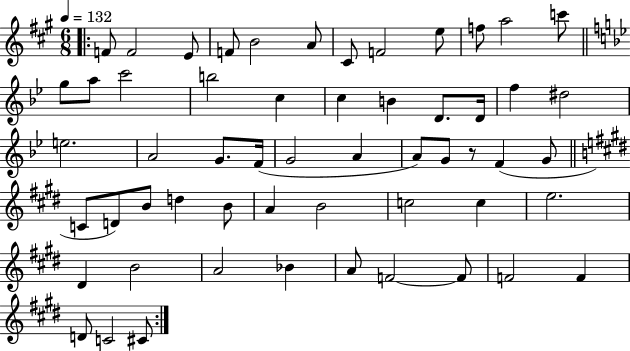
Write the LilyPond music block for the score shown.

{
  \clef treble
  \numericTimeSignature
  \time 6/8
  \key a \major
  \tempo 4 = 132
  \repeat volta 2 { \bar ".|:" f'8 f'2 e'8 | f'8 b'2 a'8 | cis'8 f'2 e''8 | f''8 a''2 c'''8 | \break \bar "||" \break \key bes \major g''8 a''8 c'''2 | b''2 c''4 | c''4 b'4 d'8. d'16 | f''4 dis''2 | \break e''2. | a'2 g'8. f'16( | g'2 a'4 | a'8) g'8 r8 f'4( g'8 | \break \bar "||" \break \key e \major c'8 d'8) b'8 d''4 b'8 | a'4 b'2 | c''2 c''4 | e''2. | \break dis'4 b'2 | a'2 bes'4 | a'8 f'2~ f'8 | f'2 f'4 | \break d'8 c'2 cis'8 | }
}